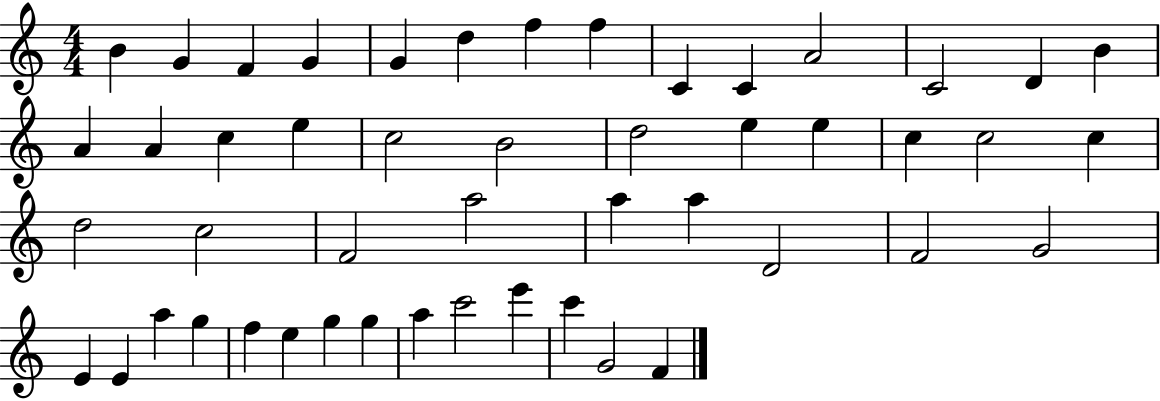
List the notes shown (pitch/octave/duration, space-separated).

B4/q G4/q F4/q G4/q G4/q D5/q F5/q F5/q C4/q C4/q A4/h C4/h D4/q B4/q A4/q A4/q C5/q E5/q C5/h B4/h D5/h E5/q E5/q C5/q C5/h C5/q D5/h C5/h F4/h A5/h A5/q A5/q D4/h F4/h G4/h E4/q E4/q A5/q G5/q F5/q E5/q G5/q G5/q A5/q C6/h E6/q C6/q G4/h F4/q